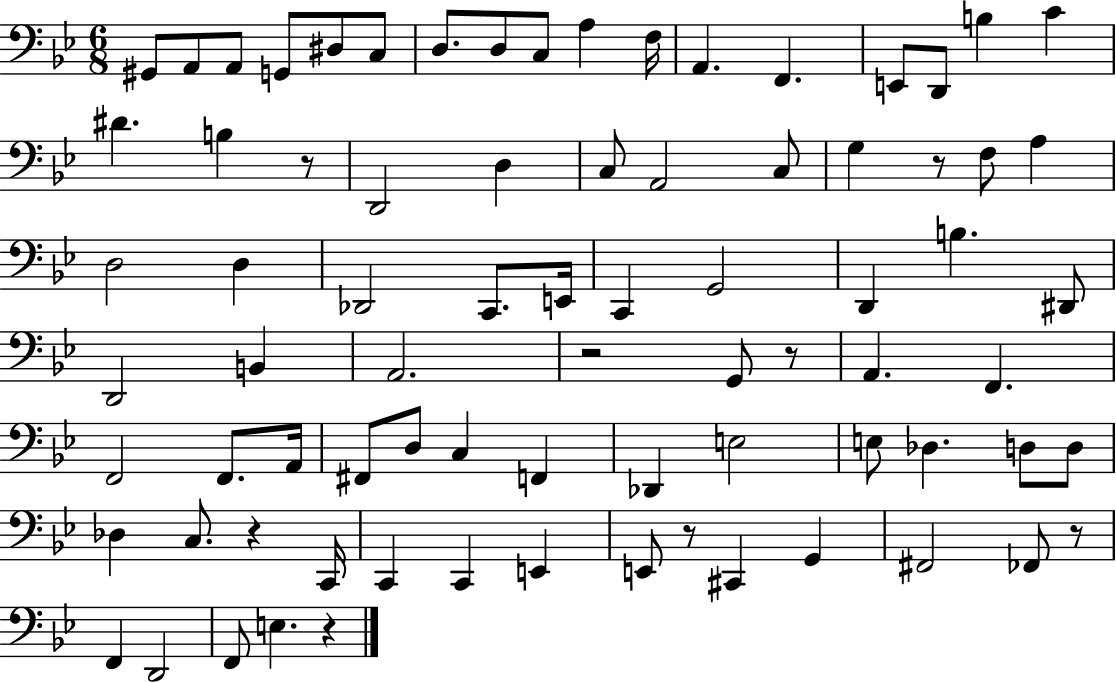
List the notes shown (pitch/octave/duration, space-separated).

G#2/e A2/e A2/e G2/e D#3/e C3/e D3/e. D3/e C3/e A3/q F3/s A2/q. F2/q. E2/e D2/e B3/q C4/q D#4/q. B3/q R/e D2/h D3/q C3/e A2/h C3/e G3/q R/e F3/e A3/q D3/h D3/q Db2/h C2/e. E2/s C2/q G2/h D2/q B3/q. D#2/e D2/h B2/q A2/h. R/h G2/e R/e A2/q. F2/q. F2/h F2/e. A2/s F#2/e D3/e C3/q F2/q Db2/q E3/h E3/e Db3/q. D3/e D3/e Db3/q C3/e. R/q C2/s C2/q C2/q E2/q E2/e R/e C#2/q G2/q F#2/h Fb2/e R/e F2/q D2/h F2/e E3/q. R/q